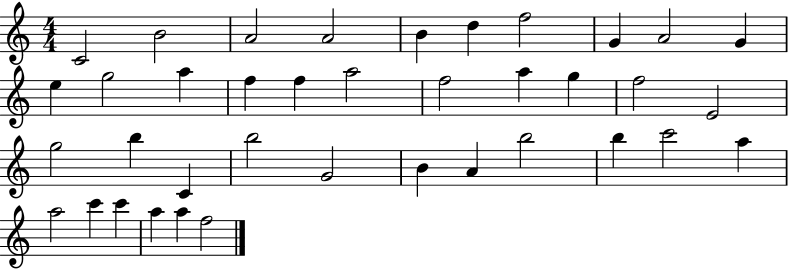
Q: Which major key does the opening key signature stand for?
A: C major